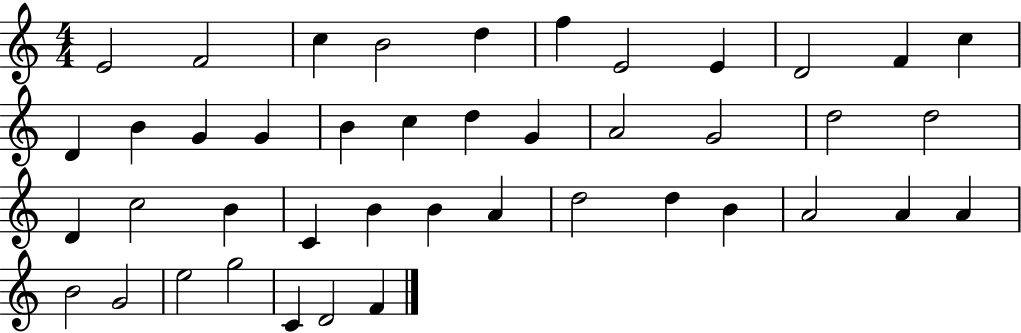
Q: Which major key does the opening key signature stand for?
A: C major